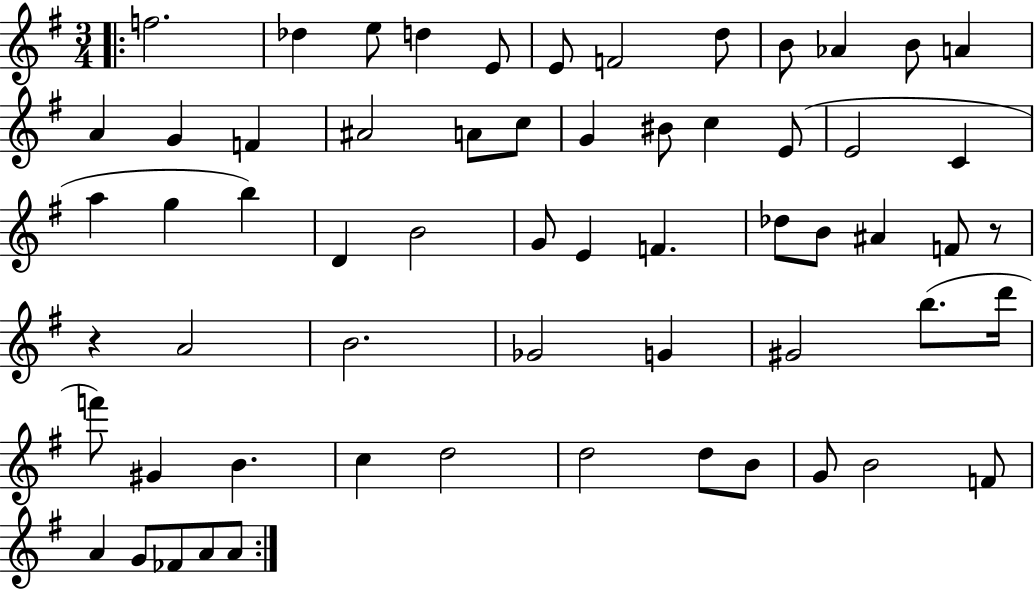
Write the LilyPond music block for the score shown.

{
  \clef treble
  \numericTimeSignature
  \time 3/4
  \key g \major
  \repeat volta 2 { \bar ".|:" f''2. | des''4 e''8 d''4 e'8 | e'8 f'2 d''8 | b'8 aes'4 b'8 a'4 | \break a'4 g'4 f'4 | ais'2 a'8 c''8 | g'4 bis'8 c''4 e'8( | e'2 c'4 | \break a''4 g''4 b''4) | d'4 b'2 | g'8 e'4 f'4. | des''8 b'8 ais'4 f'8 r8 | \break r4 a'2 | b'2. | ges'2 g'4 | gis'2 b''8.( d'''16 | \break f'''8) gis'4 b'4. | c''4 d''2 | d''2 d''8 b'8 | g'8 b'2 f'8 | \break a'4 g'8 fes'8 a'8 a'8 | }
}